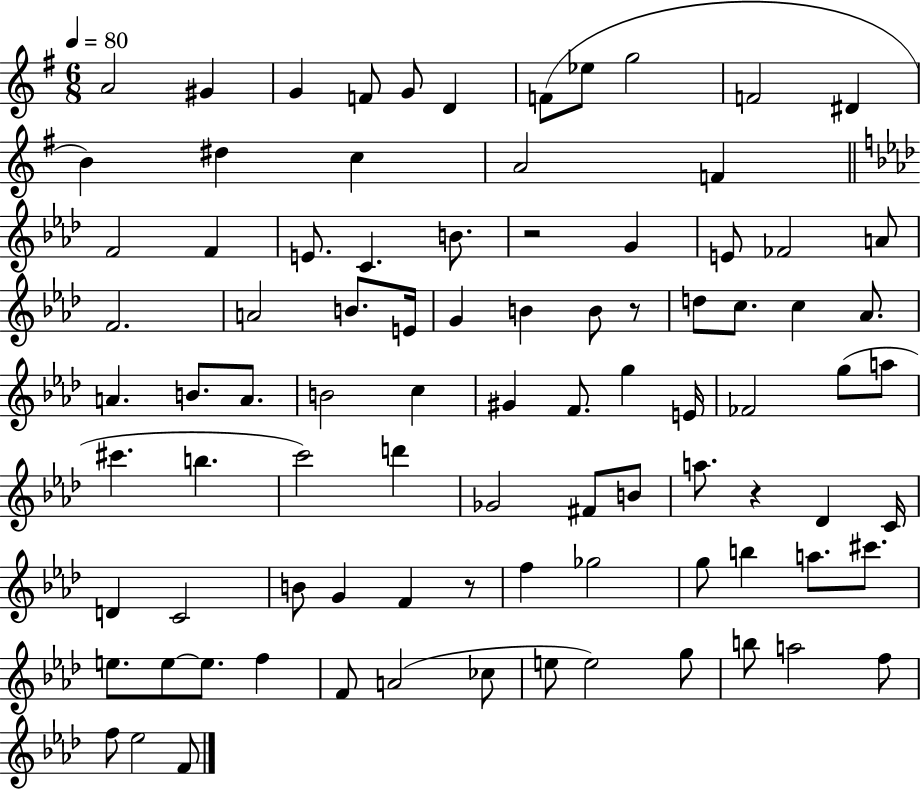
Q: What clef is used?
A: treble